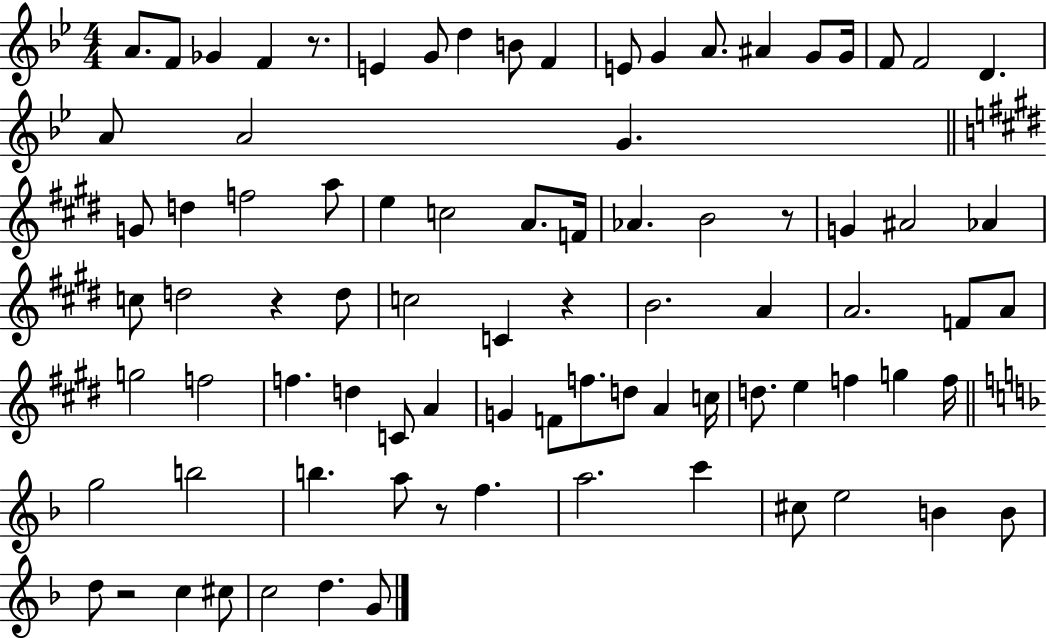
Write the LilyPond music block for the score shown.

{
  \clef treble
  \numericTimeSignature
  \time 4/4
  \key bes \major
  a'8. f'8 ges'4 f'4 r8. | e'4 g'8 d''4 b'8 f'4 | e'8 g'4 a'8. ais'4 g'8 g'16 | f'8 f'2 d'4. | \break a'8 a'2 g'4. | \bar "||" \break \key e \major g'8 d''4 f''2 a''8 | e''4 c''2 a'8. f'16 | aes'4. b'2 r8 | g'4 ais'2 aes'4 | \break c''8 d''2 r4 d''8 | c''2 c'4 r4 | b'2. a'4 | a'2. f'8 a'8 | \break g''2 f''2 | f''4. d''4 c'8 a'4 | g'4 f'8 f''8. d''8 a'4 c''16 | d''8. e''4 f''4 g''4 f''16 | \break \bar "||" \break \key f \major g''2 b''2 | b''4. a''8 r8 f''4. | a''2. c'''4 | cis''8 e''2 b'4 b'8 | \break d''8 r2 c''4 cis''8 | c''2 d''4. g'8 | \bar "|."
}